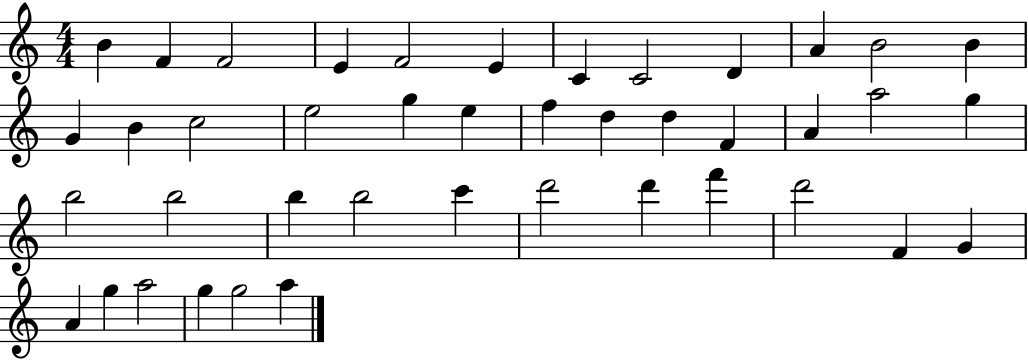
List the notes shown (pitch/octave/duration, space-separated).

B4/q F4/q F4/h E4/q F4/h E4/q C4/q C4/h D4/q A4/q B4/h B4/q G4/q B4/q C5/h E5/h G5/q E5/q F5/q D5/q D5/q F4/q A4/q A5/h G5/q B5/h B5/h B5/q B5/h C6/q D6/h D6/q F6/q D6/h F4/q G4/q A4/q G5/q A5/h G5/q G5/h A5/q